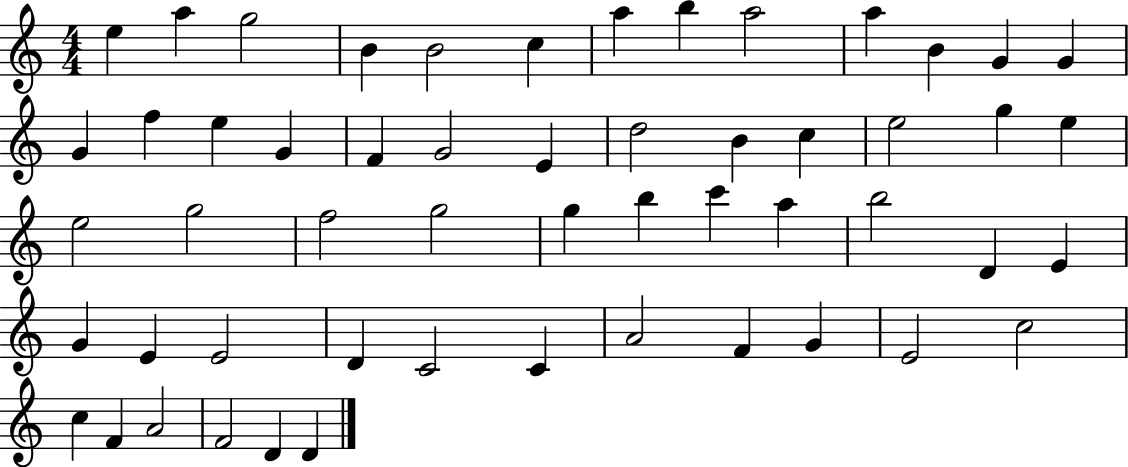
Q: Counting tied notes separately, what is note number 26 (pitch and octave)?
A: E5